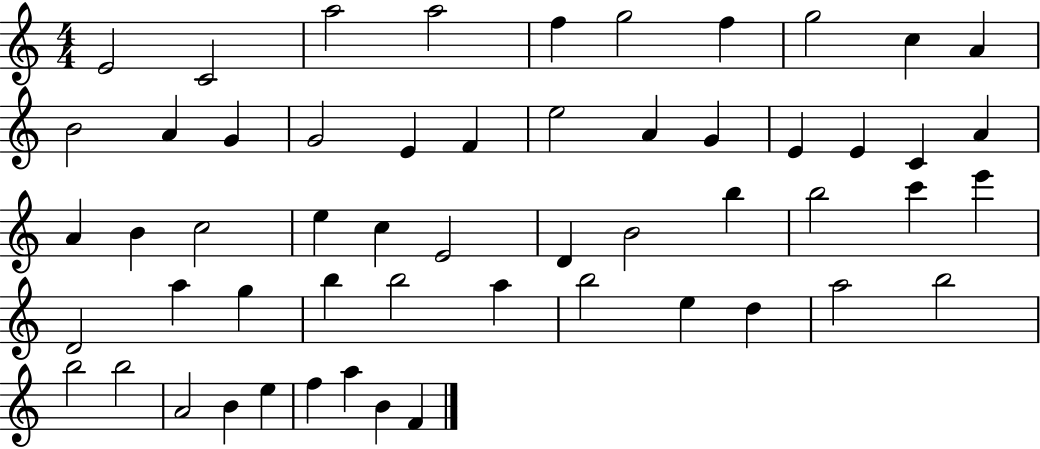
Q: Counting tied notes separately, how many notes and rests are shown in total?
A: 55